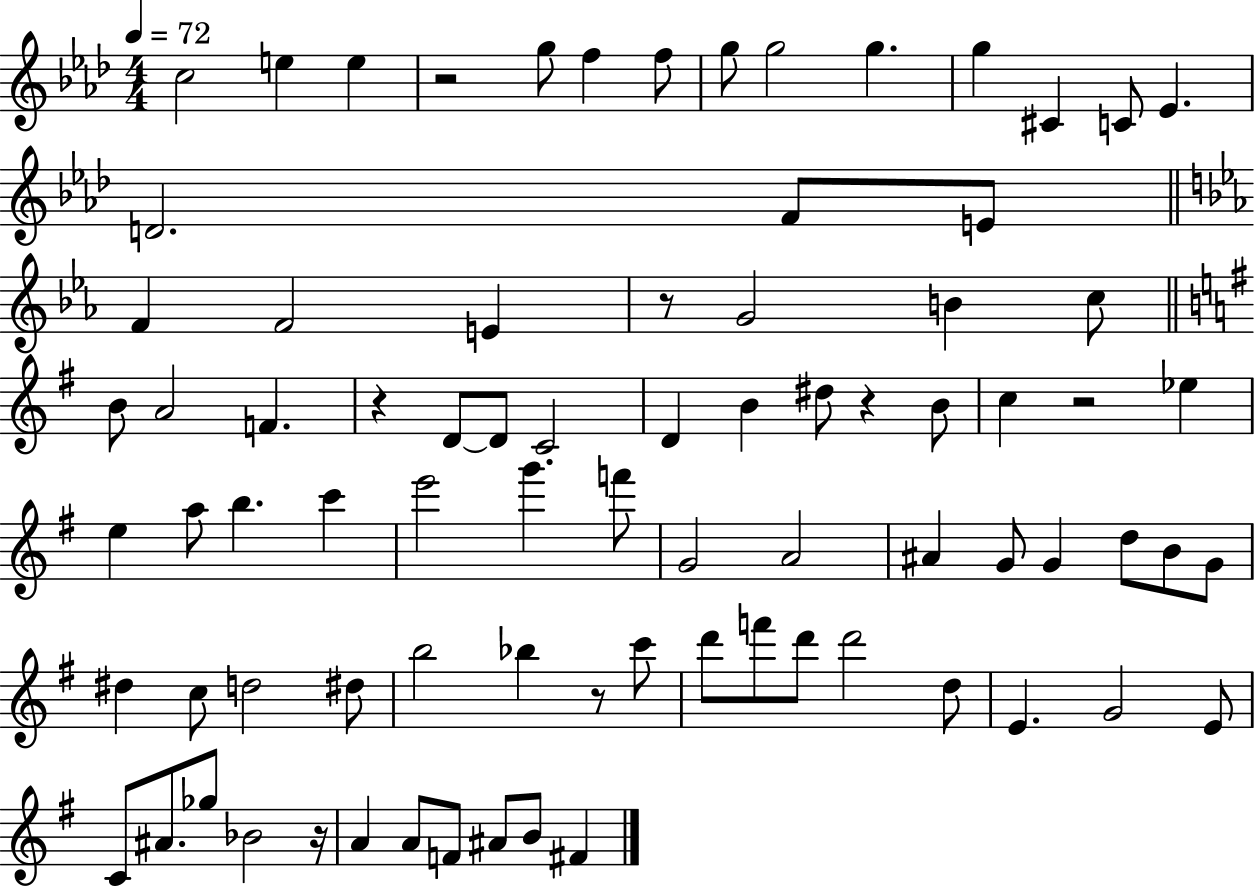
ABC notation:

X:1
T:
M:4/4
L:1/8
Q:1/4=72
K:Ab
c4 =e2 =e2 | z4 g f2 f | g g4 g3 | g2 ^C2 =C E3 |
=D6 F =E ||
K:Eb
F2 F4 =E2 | z G4 =B2 c ||
K:Em
B A4 =F3 | z2 D- D C4 | D2 B2 ^d z2 B | c2 z4 _e2 |
e2 a b3 c'2 | e'4 g'3 =f' | G4 A4 | ^A2 G G2 d B G |
^d2 c =d4 ^d | b4 _b2 z c' | d' =f' d' d'4 d | E3 G4 E |
C ^A3/2 _g _B4 z/2 | A2 A =F ^A B ^F2 |]